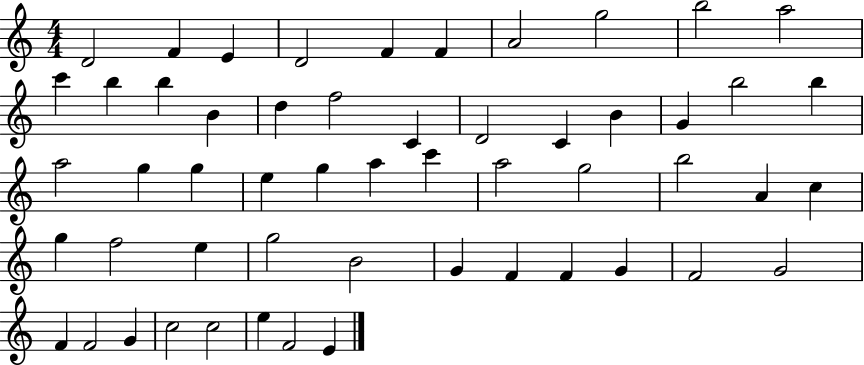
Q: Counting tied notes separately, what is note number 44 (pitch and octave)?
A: G4